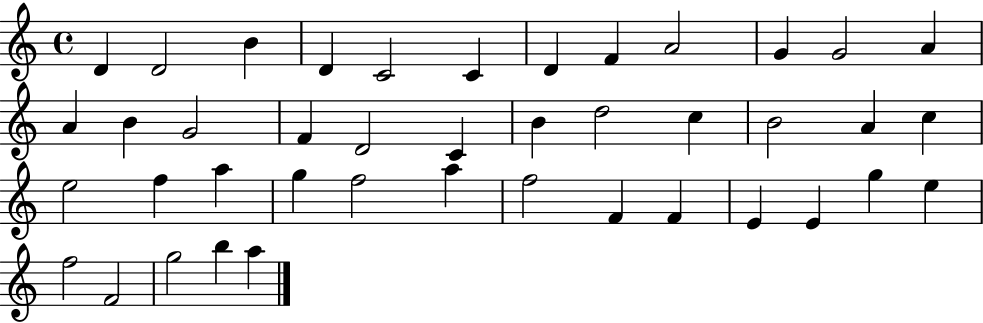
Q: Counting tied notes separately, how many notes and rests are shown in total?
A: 42